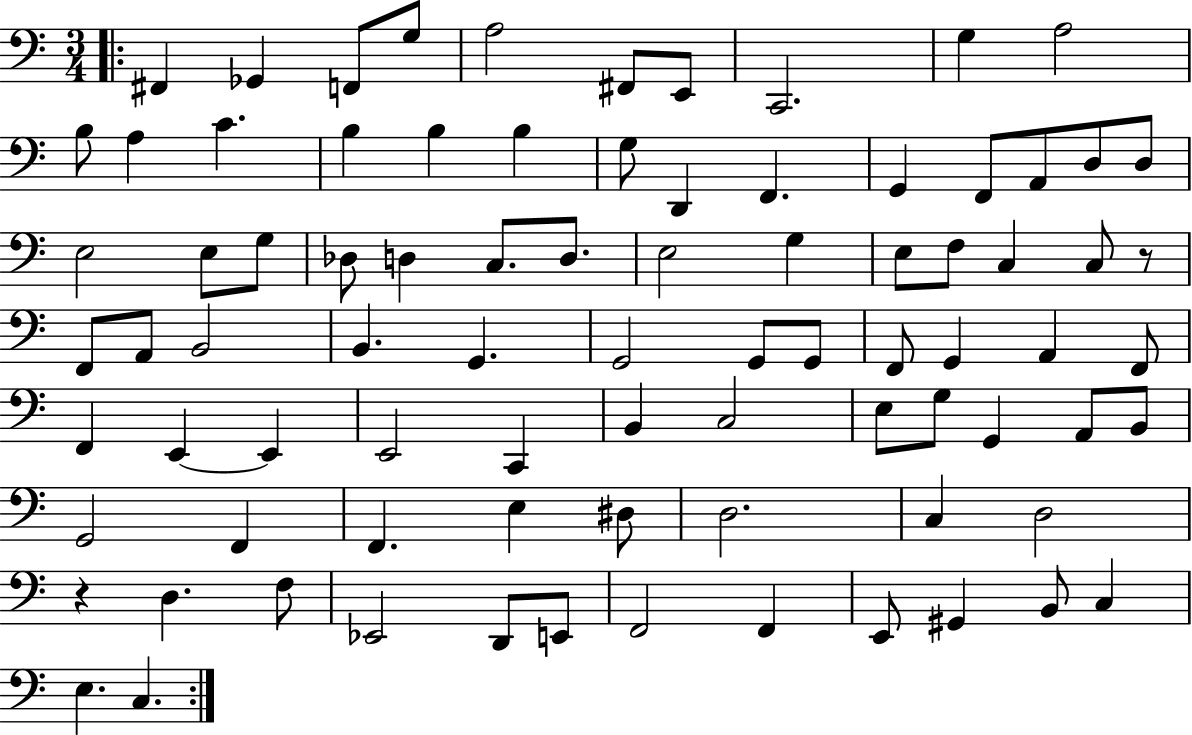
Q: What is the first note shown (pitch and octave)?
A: F#2